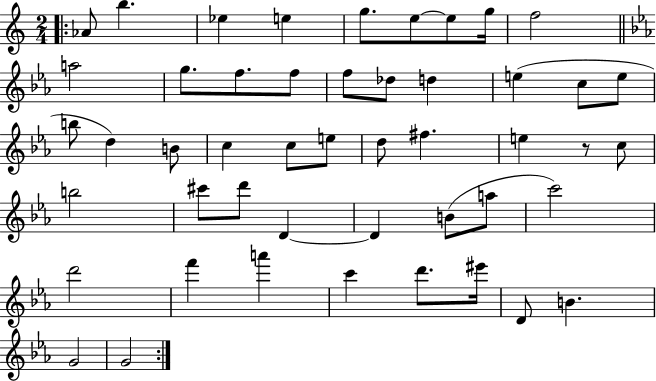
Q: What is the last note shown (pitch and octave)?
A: G4